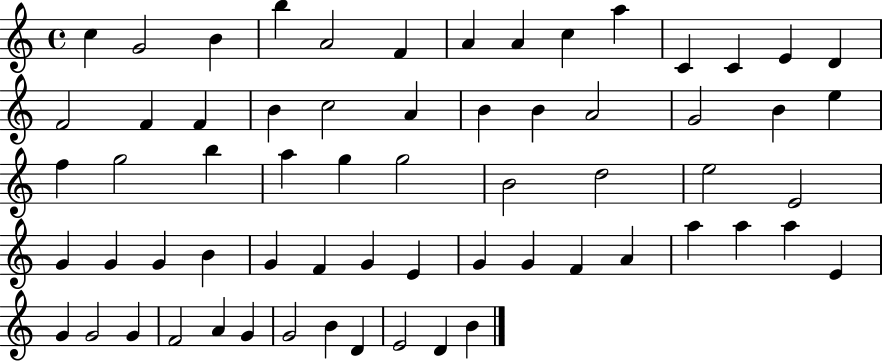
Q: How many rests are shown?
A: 0